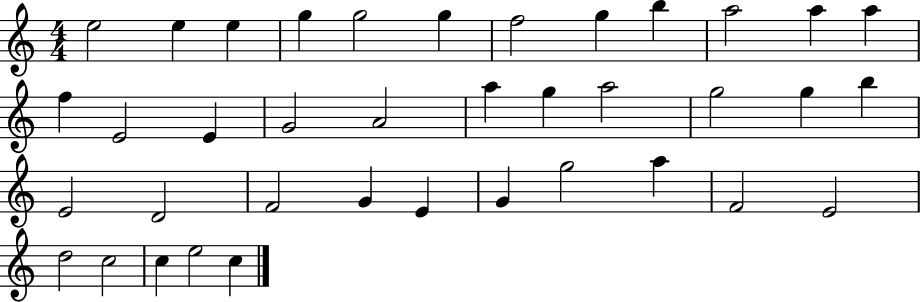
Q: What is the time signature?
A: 4/4